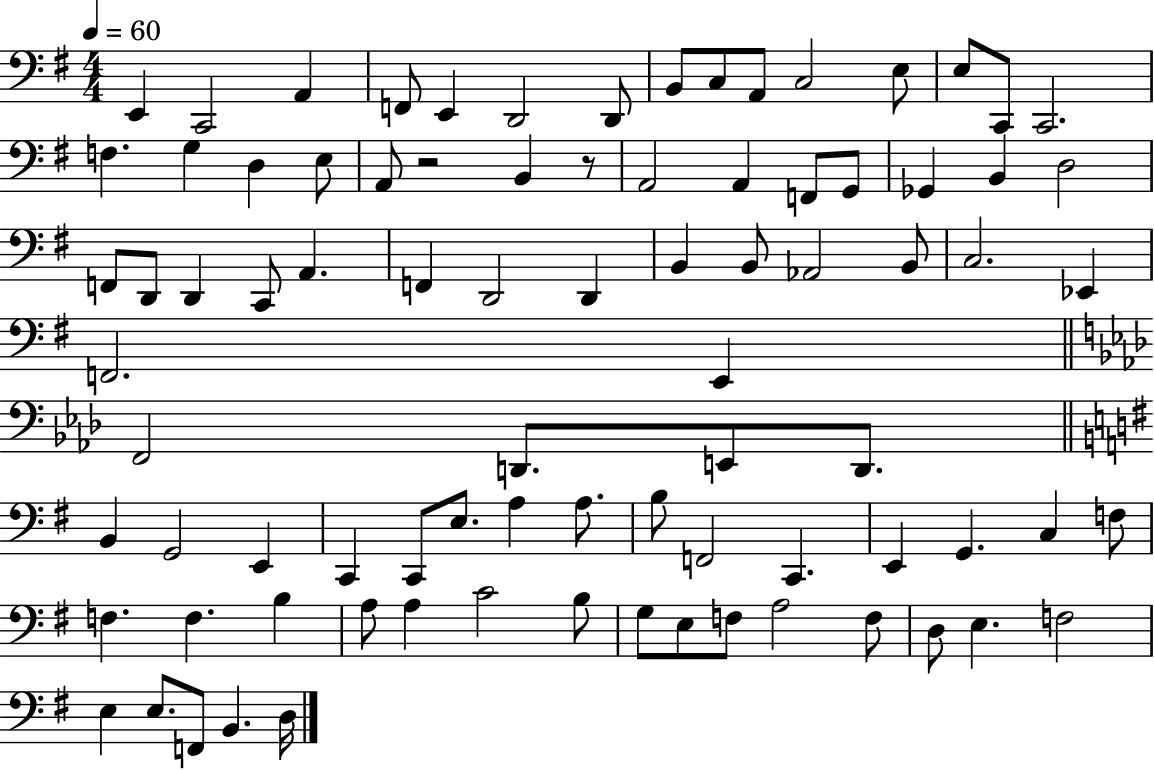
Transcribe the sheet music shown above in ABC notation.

X:1
T:
M:4/4
L:1/8
Q:1/4=60
K:G clef=bass
E,,2 C,,4 A,,2 | =F,, E,,2 D,,4 D,, | B,, C, A,, C,4 E, | E, C,, C,,6 |
=F,3 G,2 D,2 E, | A,, z4 B,,2 z | A,,4 A,,2 =F,, G,, | _G,,2 B,,2 D,4 |
=F,, D,, D,,2 C,, A,,3 | =F,,2 D,,4 D,,2 | B,,2 B,, _A,,4 B,, | C,6 _E,,2 |
=F,,6 E,,2 ||
K:Ab clef=bass
F,,4 =D,,3/2 =E,, =D,,3/2 ||
K:Em clef=bass
B,,2 G,,4 E,,2 | C,,2 C,, E,3/2 A,2 A,3/2 | B, =F,,4 C,,3 | E,,2 G,,3 C,2 =F, |
=F,3 =F,3 B,2 | A, A,2 C4 B, | G, E, =F, A,4 =F, | D, E,3 =F,4 |
E,2 E,3/2 =F,, B,,3 D,/2 |]